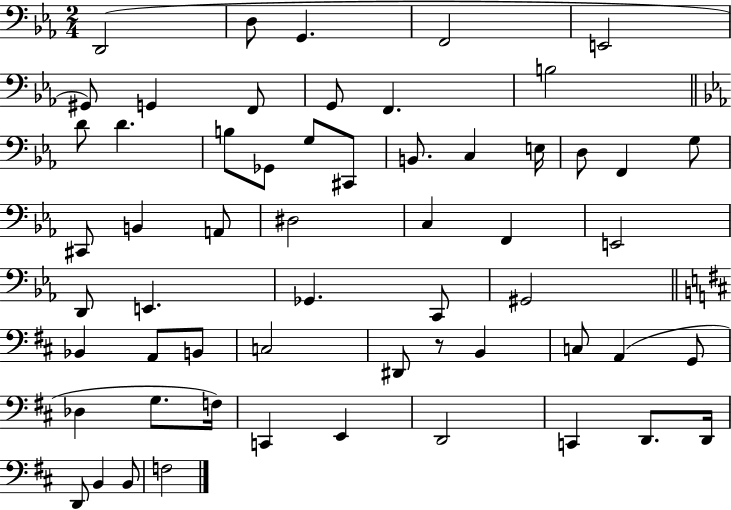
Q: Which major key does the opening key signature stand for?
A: Eb major